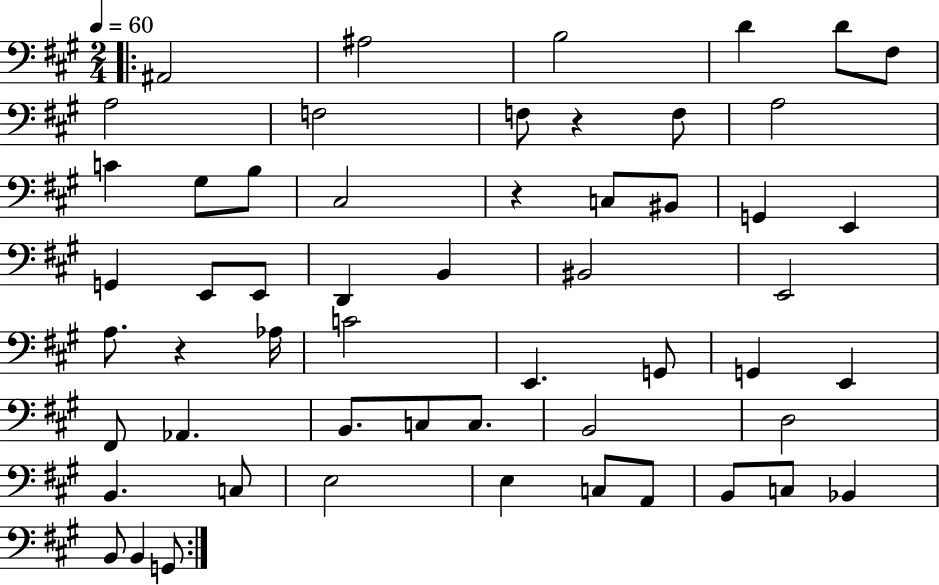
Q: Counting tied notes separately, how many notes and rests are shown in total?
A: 55